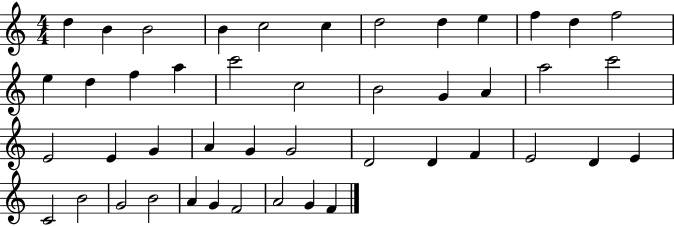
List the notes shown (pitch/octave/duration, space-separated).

D5/q B4/q B4/h B4/q C5/h C5/q D5/h D5/q E5/q F5/q D5/q F5/h E5/q D5/q F5/q A5/q C6/h C5/h B4/h G4/q A4/q A5/h C6/h E4/h E4/q G4/q A4/q G4/q G4/h D4/h D4/q F4/q E4/h D4/q E4/q C4/h B4/h G4/h B4/h A4/q G4/q F4/h A4/h G4/q F4/q